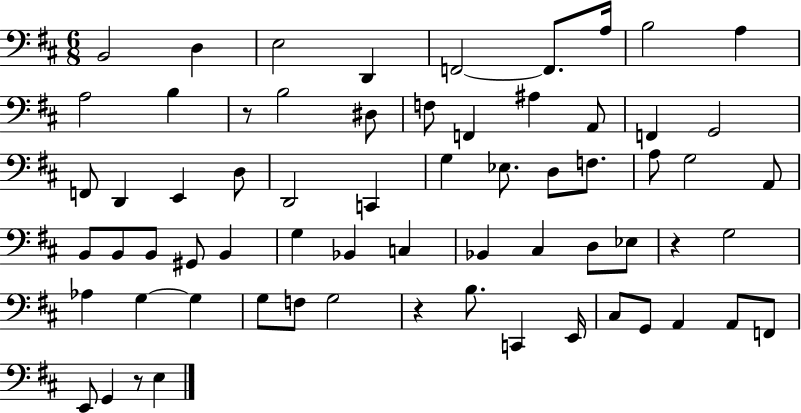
X:1
T:
M:6/8
L:1/8
K:D clef=bass
B,,4 D,2 | E,4 D,,2 | =F,,4- =F,,3/2 A,/2 | B,4 A,2 |
A,4 B,2 | z B,4 ^D, | =F, =F,,2 ^A,2 =A,, | =F,,2 G,,4 |
=F,, D,,2 E,,2 D, | D,,4 =C,,2 | G,2 _E,3/2 D, =F,3/2 | A, G,4 A,, |
B,, B,, B,, ^G,, B,,2 | G,2 _B,,2 =C,2 | _B,,2 C,2 D, _E, | z2 G,4 |
_A,2 G,2- G,2 | G, =F, G,4 | z2 B,3/2 =C,,2 E,,/2 | C, G,, A,,2 A,, =F,, |
E,, G,,2 z E,2 |]